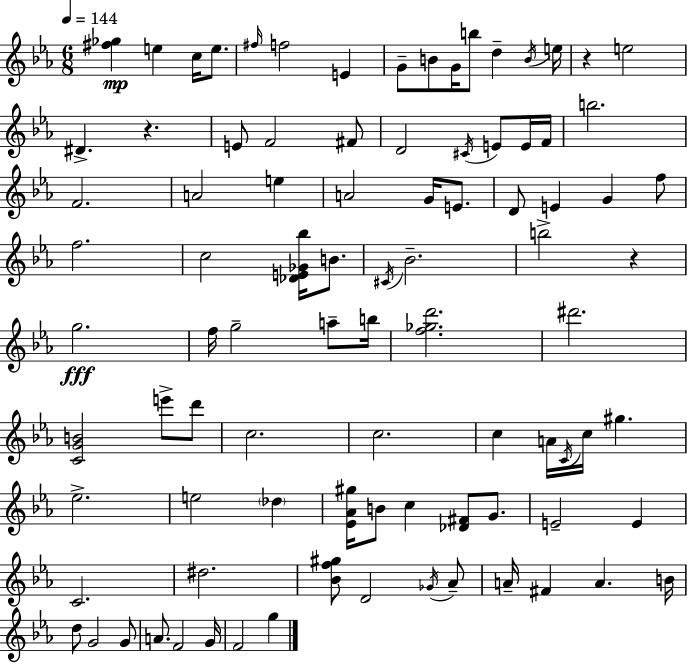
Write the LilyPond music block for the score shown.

{
  \clef treble
  \numericTimeSignature
  \time 6/8
  \key ees \major
  \tempo 4 = 144
  <fis'' ges''>4\mp e''4 c''16 e''8. | \grace { fis''16 } f''2 e'4 | g'8-- b'8 g'16 b''8 d''4-- \acciaccatura { b'16 } e''16 | r4 e''2 | \break dis'4.-> r4. | e'8 f'2 fis'8 | d'2 \acciaccatura { cis'16 } e'8 e'16 f'16 | b''2. | \break f'2. | a'2 e''4 | a'2 g'16 e'8. | d'8 e'4 g'4 f''8 | \break f''2. | c''2 <des' e' ges' bes''>16 b'8. | \acciaccatura { cis'16 } bes'2.-- | b''2-> r4 | \break g''2.\fff | f''16 g''2-- a''8-- b''16 | <f'' ges'' d'''>2. | dis'''2. | \break <c' g' b'>2 e'''8-> d'''8 | c''2. | c''2. | c''4 a'16 \acciaccatura { c'16 } c''16 gis''4. | \break ees''2.-> | e''2 \parenthesize des''4 | <ees' aes' gis''>16 b'8 c''4 <des' fis'>8 g'8. | e'2-- e'4 | \break c'2. | dis''2. | <bes' f'' gis''>8 d'2 \acciaccatura { ges'16 } aes'8-- | a'16-- fis'4 a'4. b'16 | \break d''8 g'2 g'8 | a'8. f'2 g'16 | f'2 g''4 | \bar "|."
}